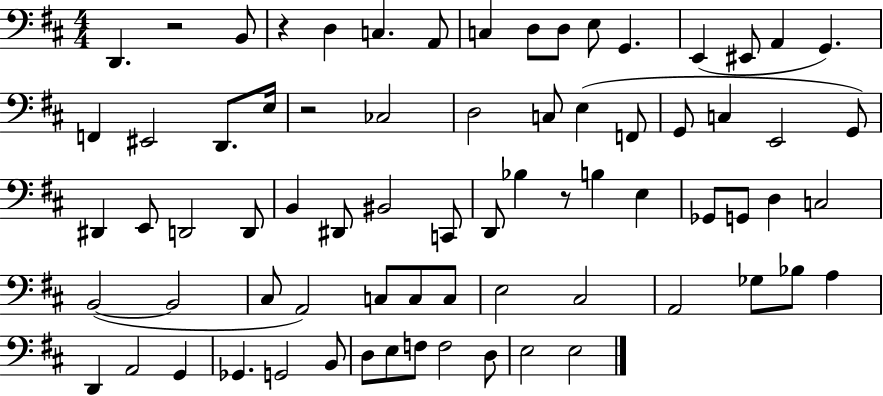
{
  \clef bass
  \numericTimeSignature
  \time 4/4
  \key d \major
  d,4. r2 b,8 | r4 d4 c4. a,8 | c4 d8 d8 e8 g,4. | e,4( eis,8 a,4 g,4.) | \break f,4 eis,2 d,8. e16 | r2 ces2 | d2 c8 e4( f,8 | g,8 c4 e,2 g,8) | \break dis,4 e,8 d,2 d,8 | b,4 dis,8 bis,2 c,8 | d,8 bes4 r8 b4 e4 | ges,8 g,8 d4 c2 | \break b,2~( b,2 | cis8 a,2) c8 c8 c8 | e2 cis2 | a,2 ges8 bes8 a4 | \break d,4 a,2 g,4 | ges,4. g,2 b,8 | d8 e8 f8 f2 d8 | e2 e2 | \break \bar "|."
}